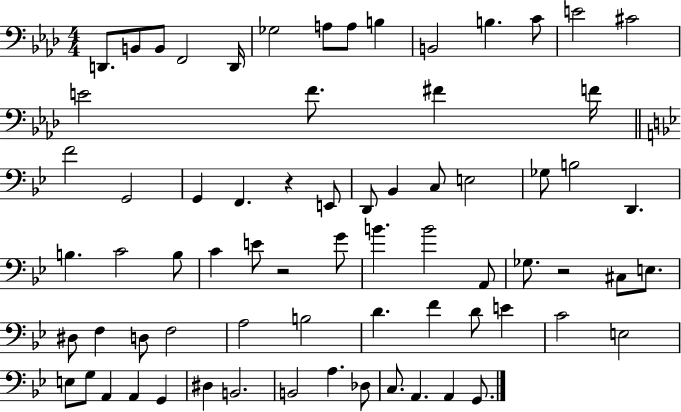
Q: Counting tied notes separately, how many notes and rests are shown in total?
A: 71